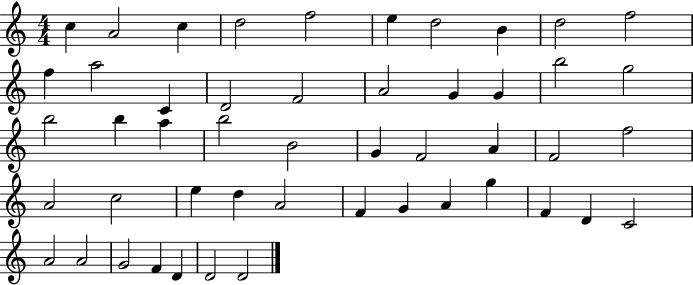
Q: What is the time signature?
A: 4/4